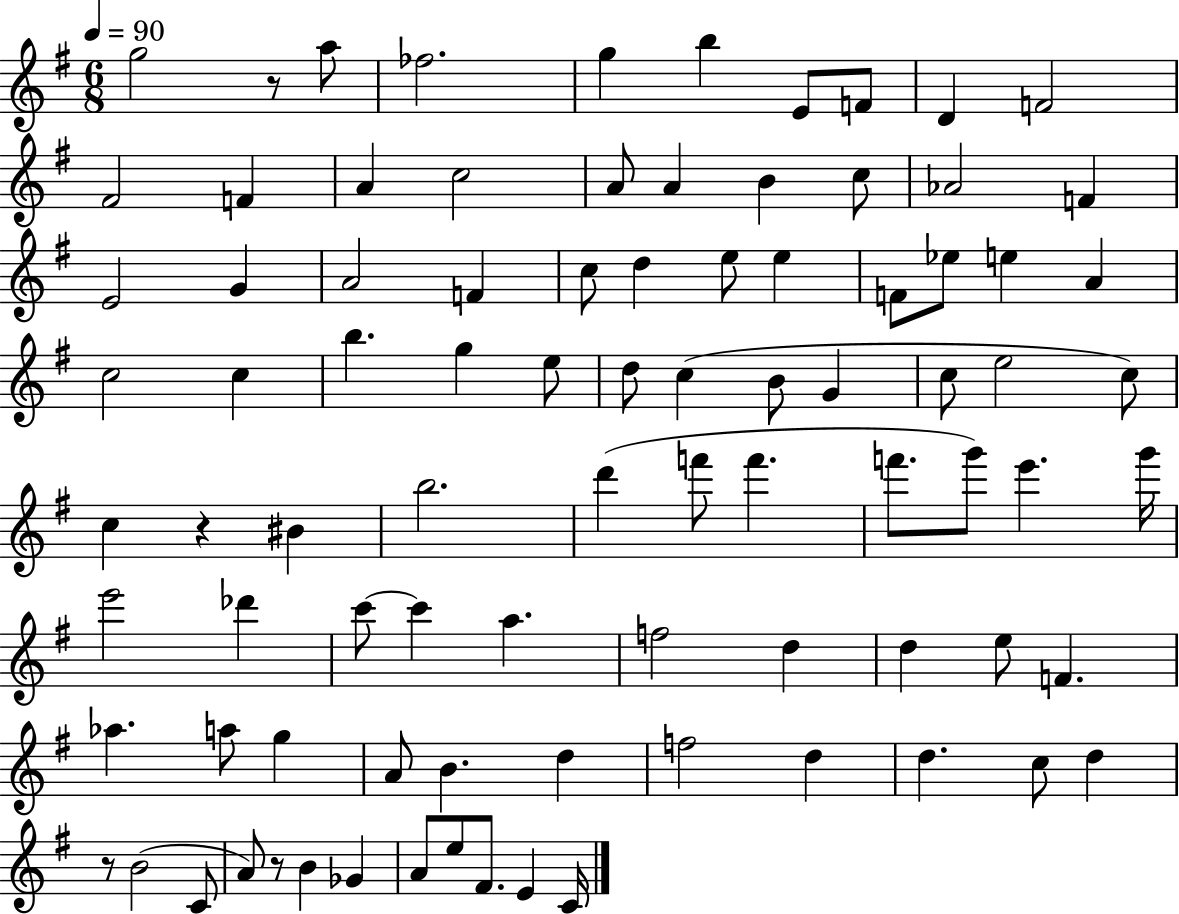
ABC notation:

X:1
T:
M:6/8
L:1/8
Q:1/4=90
K:G
g4 z a | _f6 | g2 b2 E =F | D2 =F4 |
F4 =F2 | A2 c4 | A A2 B2 c | _A4 =F2 |
E4 G2 | A4 =F2 | c d2 e e2 | =F _e =e2 A2 |
c4 c2 | b3 g2 e | d (c2 B G2 | c e4 c) |
c2 z2 ^B2 | b6 | (d'2 =f' =f'3 | =f'3/2 g') e'3 g'/2 |
e'4 _d'2 | c'- c'2 a3 | =f4 d2 | d2 e =F3 |
_a3 =a g2 | A B3 d2 | =f4 d2 | d3 c d2 |
z (B4 C | A) z B2 _G2 | A e F3/2 E2 C/2 |]